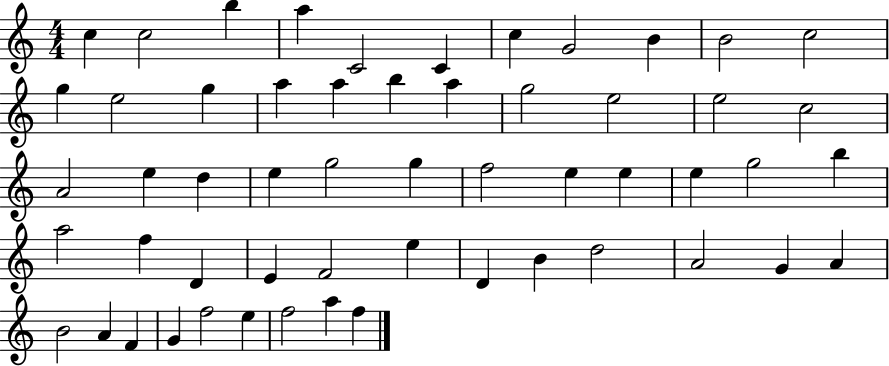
X:1
T:
M:4/4
L:1/8
K:C
c2 c4 b2 | a2 C4 C2 | c2 G4 B2 | B4 c4 |
g2 e4 g2 | a2 a2 b2 a2 | g4 e4 | e4 c4 |
A4 e2 d2 | e2 g4 g2 | f4 e2 e2 | e2 g4 b2 |
a4 f2 D2 | E2 F4 e2 | D2 B2 d4 | A4 G2 A2 |
B4 A2 F2 | G2 f4 e2 | f4 a2 f2 |]